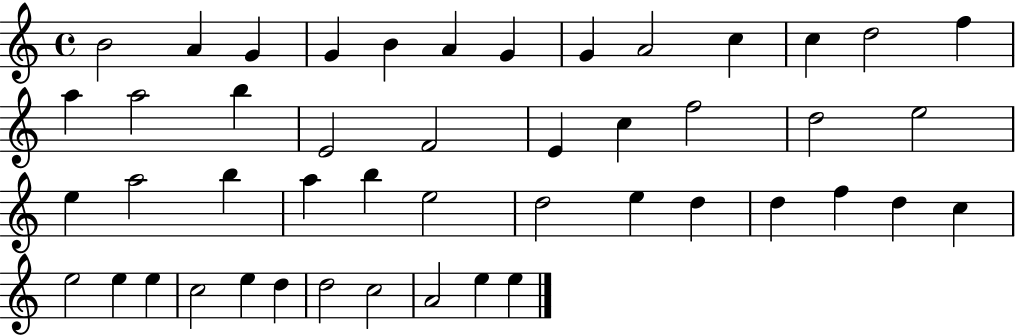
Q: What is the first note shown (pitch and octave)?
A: B4